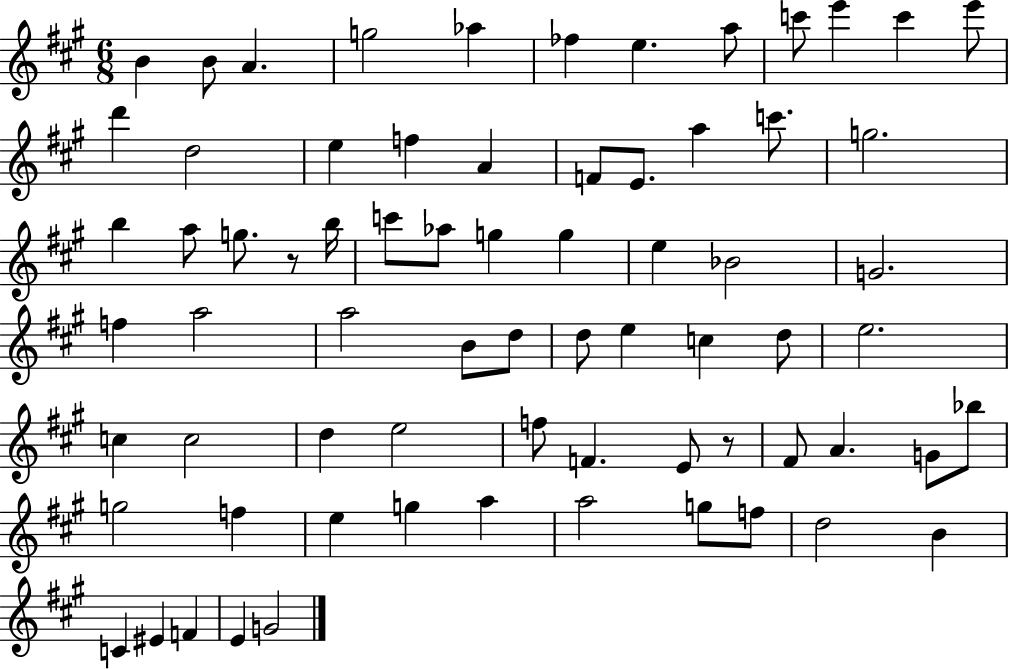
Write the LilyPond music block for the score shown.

{
  \clef treble
  \numericTimeSignature
  \time 6/8
  \key a \major
  b'4 b'8 a'4. | g''2 aes''4 | fes''4 e''4. a''8 | c'''8 e'''4 c'''4 e'''8 | \break d'''4 d''2 | e''4 f''4 a'4 | f'8 e'8. a''4 c'''8. | g''2. | \break b''4 a''8 g''8. r8 b''16 | c'''8 aes''8 g''4 g''4 | e''4 bes'2 | g'2. | \break f''4 a''2 | a''2 b'8 d''8 | d''8 e''4 c''4 d''8 | e''2. | \break c''4 c''2 | d''4 e''2 | f''8 f'4. e'8 r8 | fis'8 a'4. g'8 bes''8 | \break g''2 f''4 | e''4 g''4 a''4 | a''2 g''8 f''8 | d''2 b'4 | \break c'4 eis'4 f'4 | e'4 g'2 | \bar "|."
}